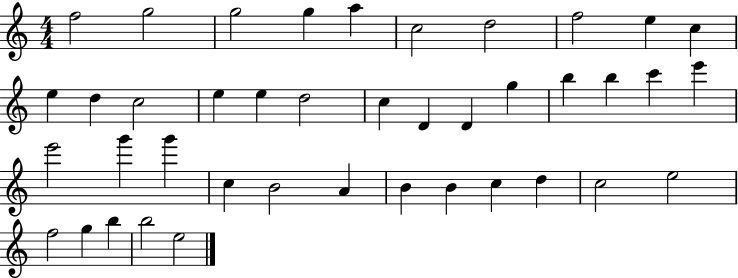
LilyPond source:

{
  \clef treble
  \numericTimeSignature
  \time 4/4
  \key c \major
  f''2 g''2 | g''2 g''4 a''4 | c''2 d''2 | f''2 e''4 c''4 | \break e''4 d''4 c''2 | e''4 e''4 d''2 | c''4 d'4 d'4 g''4 | b''4 b''4 c'''4 e'''4 | \break e'''2 g'''4 g'''4 | c''4 b'2 a'4 | b'4 b'4 c''4 d''4 | c''2 e''2 | \break f''2 g''4 b''4 | b''2 e''2 | \bar "|."
}